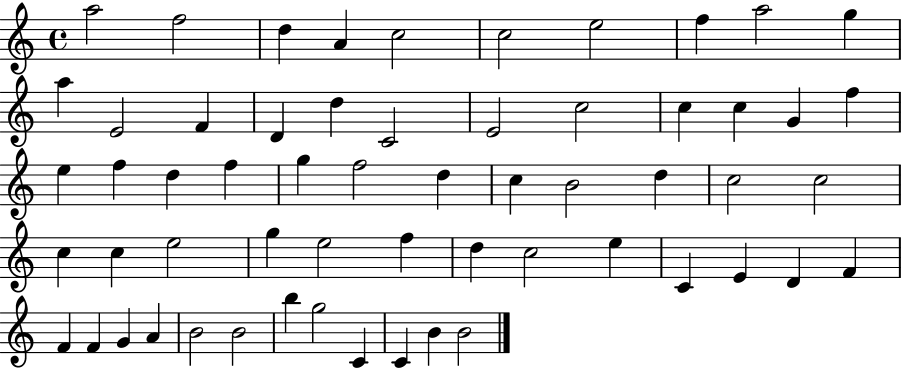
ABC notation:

X:1
T:
M:C
L:1/8
K:C
a4 f4 | d2 A2 c4 | c4 e4 | f2 a4 g2 |
a2 E4 F2 | D2 d2 C4 | E4 c4 | c2 c2 G2 f2 |
e2 f2 d2 f2 | g2 f4 d2 | c2 B4 d2 | c4 c4 |
c2 c2 e4 | g2 e4 f2 | d2 c4 e2 | C2 E2 D2 F2 |
F2 F2 G2 A2 | B4 B4 | b2 g4 C2 | C2 B2 B4 |]